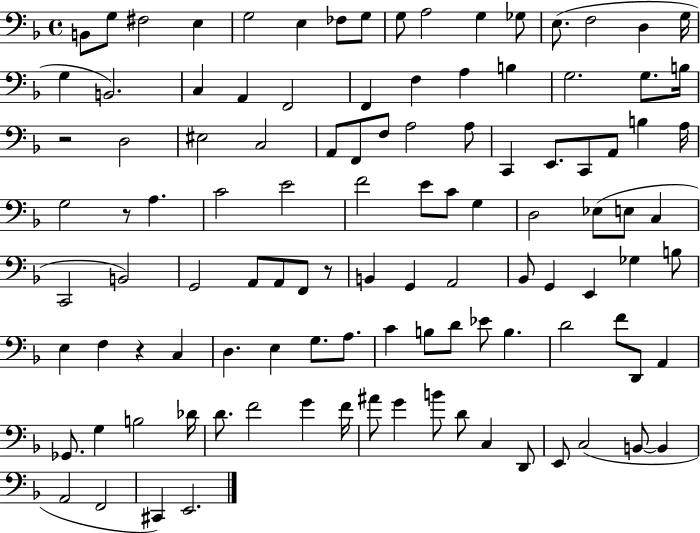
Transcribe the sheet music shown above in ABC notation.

X:1
T:
M:C
L:1/8
K:F clef=bass
=B,, G, ^F,4 E,2 | G,4 E,2 _F, G, | G, A,4 G,2 _G, | (E,3/2 F,4 D,2 G,/2 |
G,2 =B,,6) | C,2 A,,2 F,,4 | F,,2 F,2 A,2 =B,2 | G,6 G,3/2 =B,/2 |
z4 D,4 | ^E,4 C,4 | A,, F,, F, A,4 A, | C,,2 E,,3/2 C,, A,, =B,2 A,/2 |
G,4 z A,3 | C4 E4 | F4 E C G,2 | D,4 (_E, =E, C,2 |
C,,4 =B,,4) | G,,4 A,, A,, F,, z | =B,,2 G,,2 A,,4 | B,, G,,2 E,,2 _G,2 =B, |
E,2 F,2 z2 C,2 | D,3 E,2 G,3/2 A,3/2 | C2 =B, D _E =B,3 | D4 F D,, A,,2 |
_G,,3/2 =G,2 =B,4 _D/2 | D3/2 F4 G2 F/2 | ^A G2 =B D C,2 D,, | E,, (C,4 =B,,- =B,,2 |
A,,4 F,,4 | ^C,,2) E,,6 |]